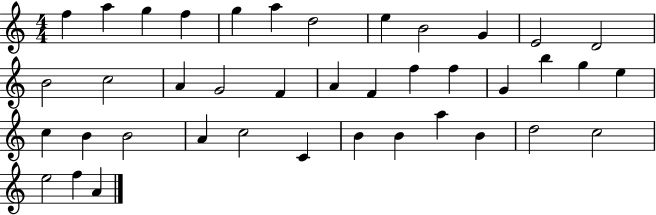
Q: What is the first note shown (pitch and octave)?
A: F5